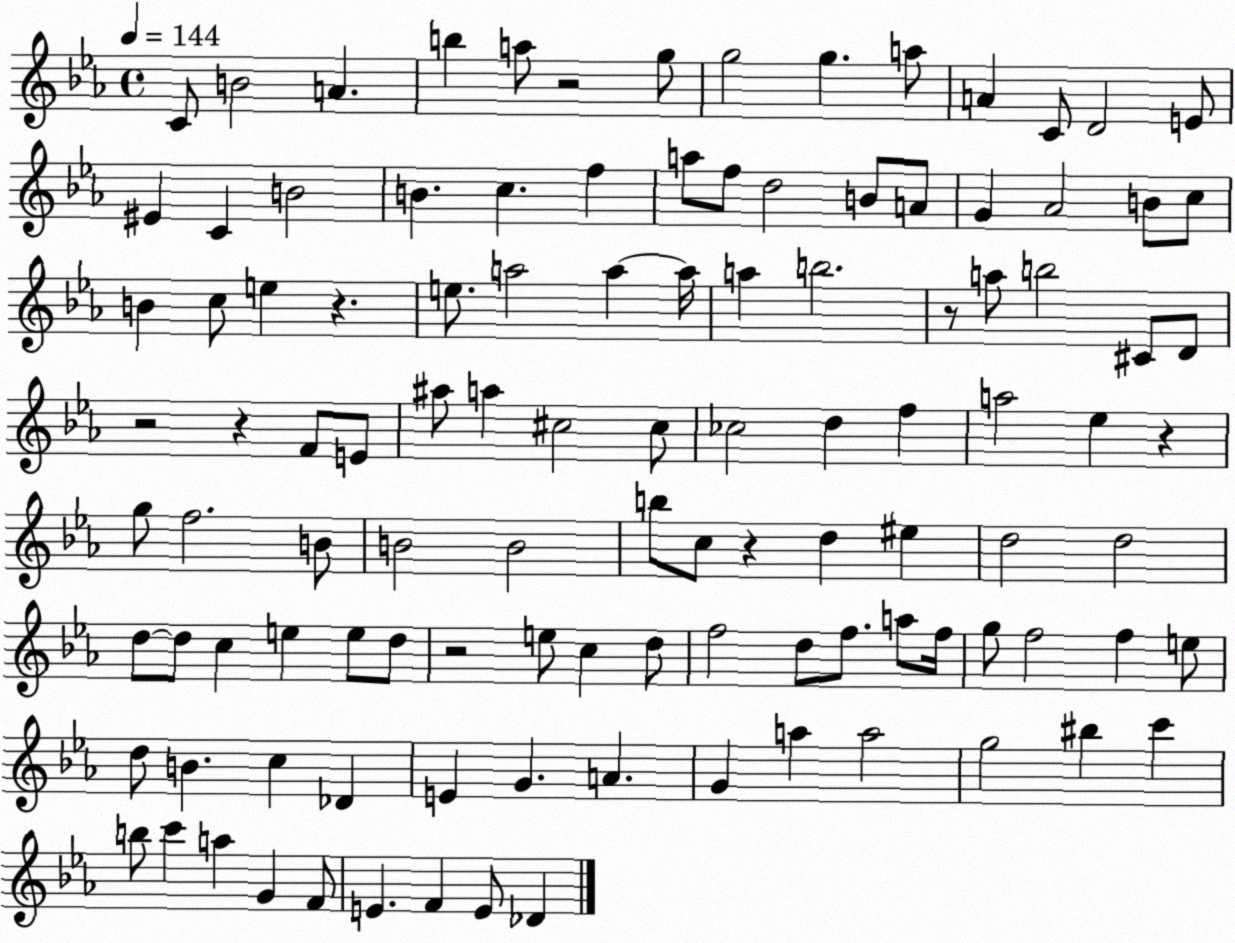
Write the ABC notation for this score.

X:1
T:
M:C
L:1/8
Q:1/4=144
K:Eb
C =B4 =A3 | =b2 =a z4 g | g4 g3 =a | =A2 C D4 =E |
^E2 C2 =B4 | =B3 c3 f2 | =a f d4 =B =A | G2 A4 =B c |
=B2 c =e2 z3 | =e3/2 =a4 =a2- =a/2 | =a2 =b6 | z =a =b4 ^C D |
z4 z2 F =E | ^a =a2 ^c4 ^c | _c4 d2 f2 | =a4 e2 z2 |
g f6 =B | =B4 =B4 | =b c z2 d2 ^e2 | d4 d4 |
d- d c2 =e2 =e d | z4 =e c2 d | f4 d f3/2 =a f/2 | g f4 f2 =e |
d =B3 c2 _D2 | =E2 G3 =A3 | G2 =a2 =a4 | g4 ^b2 c'2 |
=b c'2 =a2 G2 F | =E3 F2 =E _D2 |]